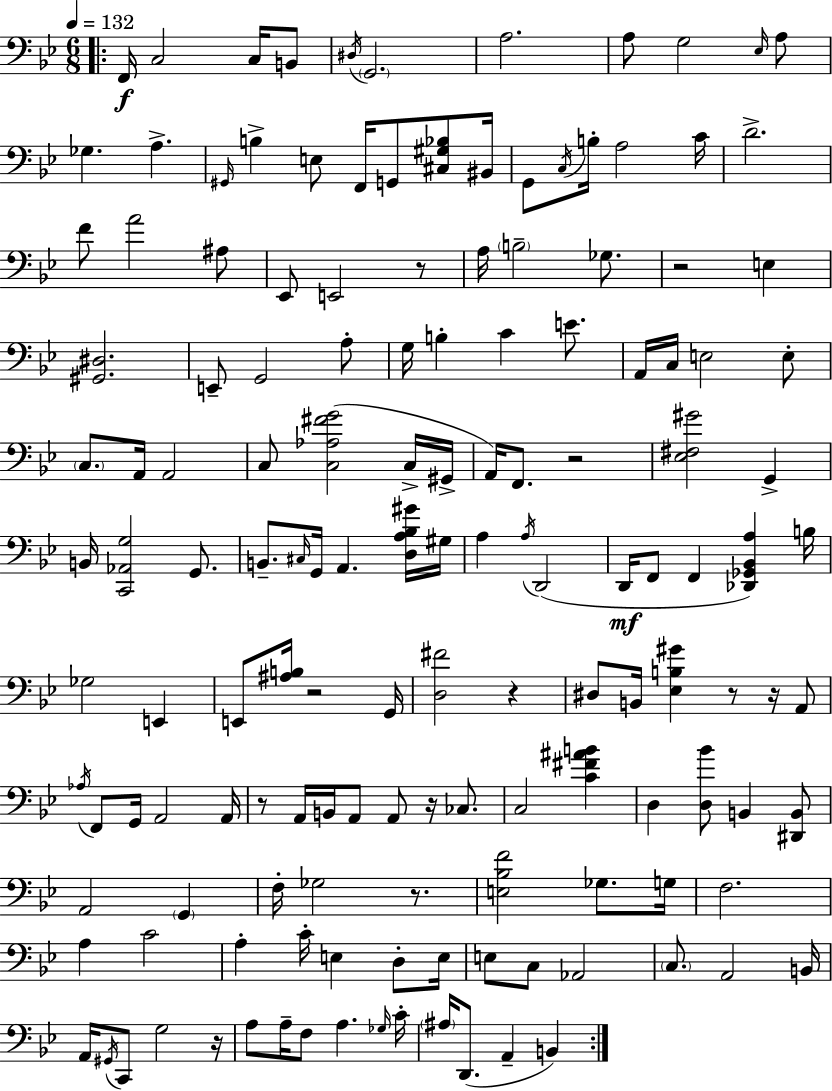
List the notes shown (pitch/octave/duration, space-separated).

F2/s C3/h C3/s B2/e {D#3/s} G2/h. A3/h. A3/e G3/h {Eb3/s} A3/e Gb3/q. A3/q. {G#2/s} B3/q E3/e F2/s G2/e [C#3,G#3,Bb3]/e B#2/s G2/e {C3/s} B3/s A3/h C4/s D4/h. F4/e A4/h A#3/e Eb2/e E2/h R/e A3/s B3/h Gb3/e. R/h E3/q [G#2,D#3]/h. E2/e G2/h A3/e G3/s B3/q C4/q E4/e. A2/s C3/s E3/h E3/e C3/e. A2/s A2/h C3/e [C3,Ab3,F#4,G4]/h C3/s G#2/s A2/s F2/e. R/h [Eb3,F#3,G#4]/h G2/q B2/s [C2,Ab2,G3]/h G2/e. B2/e. {C#3/s} G2/s A2/q. [D3,A3,Bb3,G#4]/s G#3/s A3/q {A3/s} D2/h D2/s F2/e F2/q [Db2,Gb2,Bb2,A3]/q B3/s Gb3/h E2/q E2/e [A#3,B3]/s R/h G2/s [D3,F#4]/h R/q D#3/e B2/s [Eb3,B3,G#4]/q R/e R/s A2/e {Ab3/s} F2/e G2/s A2/h A2/s R/e A2/s B2/s A2/e A2/e R/s Cb3/e. C3/h [C4,F#4,A#4,B4]/q D3/q [D3,Bb4]/e B2/q [D#2,B2]/e A2/h G2/q F3/s Gb3/h R/e. [E3,Bb3,F4]/h Gb3/e. G3/s F3/h. A3/q C4/h A3/q C4/s E3/q D3/e E3/s E3/e C3/e Ab2/h C3/e. A2/h B2/s A2/s {G#2/s} C2/e G3/h R/s A3/e A3/s F3/e A3/q. {Gb3/s} C4/s A#3/s D2/e. A2/q B2/q